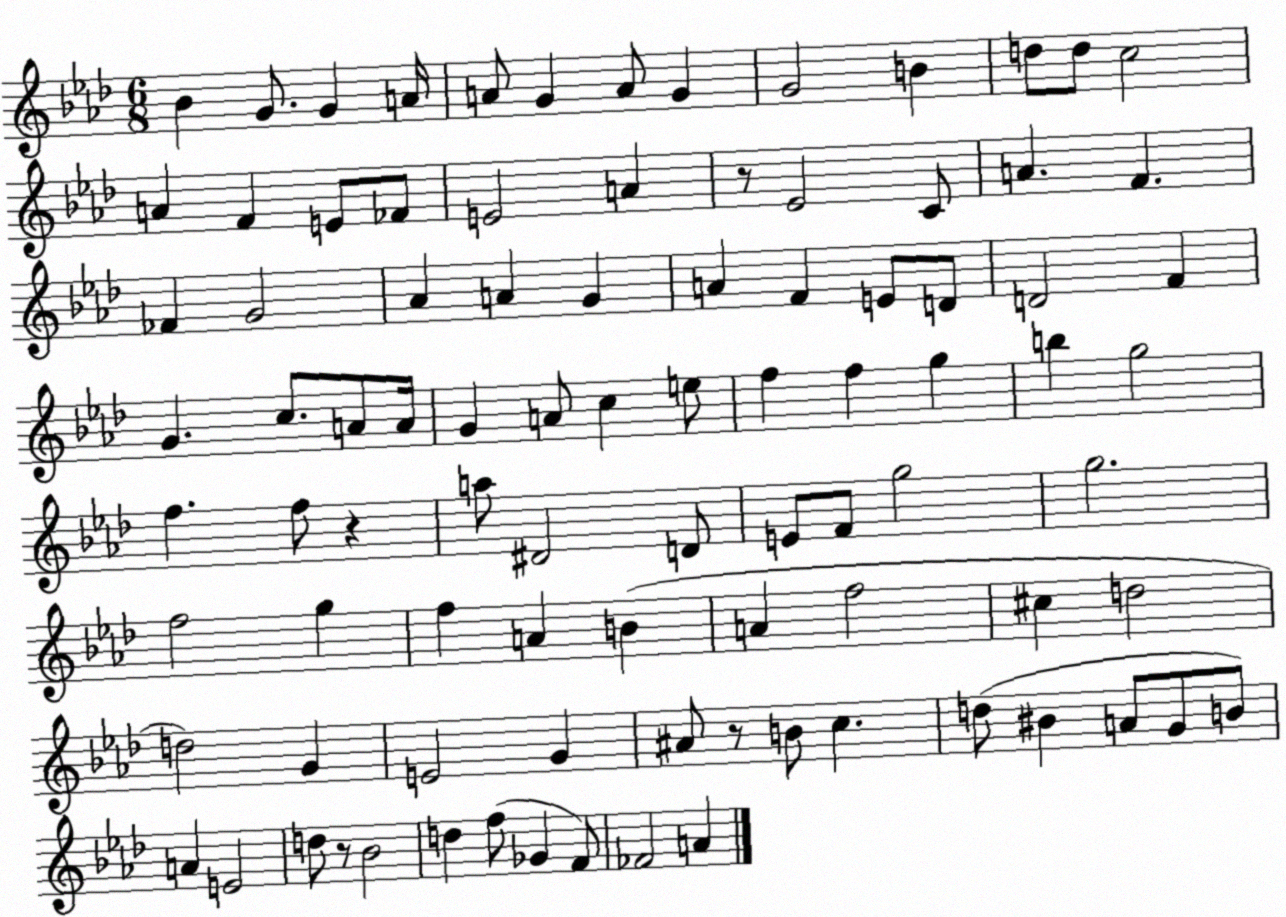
X:1
T:
M:6/8
L:1/8
K:Ab
B2 G3/2 G2 =A/2 | =A G2 =A G2 | G4 =B2 | =d =d c4 |
=A2 F2 =E _F | =E4 =A2 | z E4 C | =A3 F3 |
_F2 G4 | A2 =A2 G2 | =A2 F2 =E =D | =D4 F2 |
G3 c3/2 =A =A/2 | G2 =A c2 =e | f2 f2 g2 | =b2 g4 |
f3 f z2 | =a ^D4 =D | =E F g4 | g6 |
f4 g2 | f2 =A2 (=B2 | =A2 f4 | ^c2 =d4 |
=d4) G2 | =E4 G2 | ^A z =B c3 | (=d ^B2 =A G =B) |
=A2 =E4 | =d z B4 | =d2 (f _G2 F) | _F4 =A2 |]